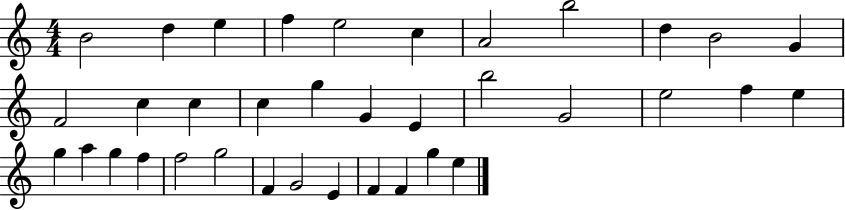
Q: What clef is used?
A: treble